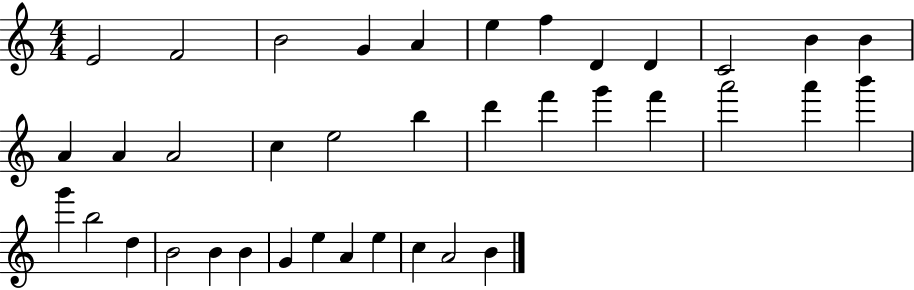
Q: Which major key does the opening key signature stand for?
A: C major